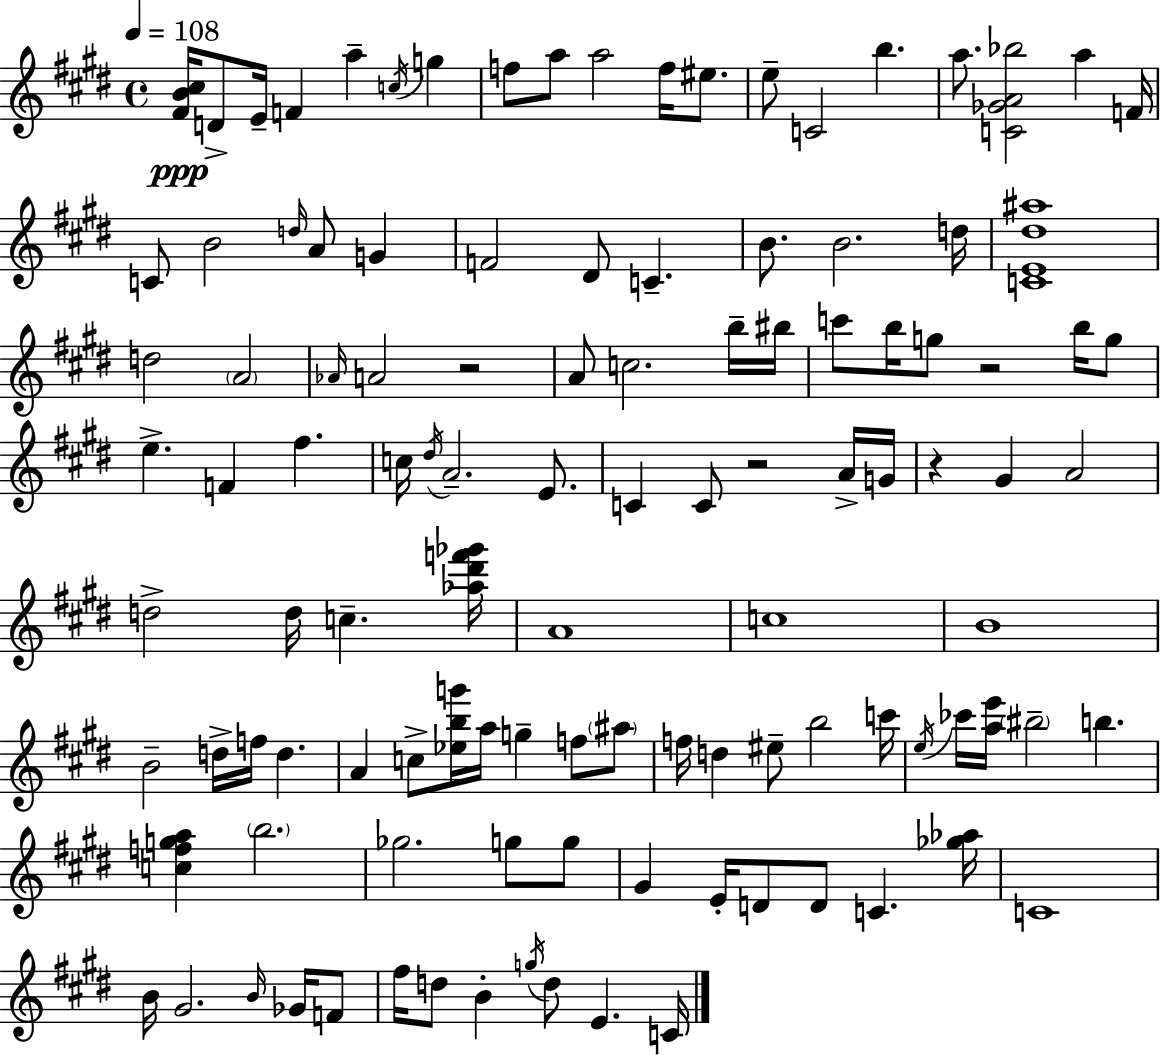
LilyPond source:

{
  \clef treble
  \time 4/4
  \defaultTimeSignature
  \key e \major
  \tempo 4 = 108
  <fis' b' cis''>16\ppp d'8-> e'16-- f'4 a''4-- \acciaccatura { c''16 } g''4 | f''8 a''8 a''2 f''16 eis''8. | e''8-- c'2 b''4. | a''8. <c' ges' a' bes''>2 a''4 f'16 | \break c'8 b'2 \grace { d''16 } a'8 g'4 | f'2 dis'8 c'4.-- | b'8. b'2. d''16 | <c' e' dis'' ais''>1 | \break d''2 \parenthesize a'2 | \grace { aes'16 } a'2 r2 | a'8 c''2. b''16-- bis''16 | c'''8 b''16 g''8 r2 b''16 g''8 | \break e''4.-> f'4 fis''4. | c''16 \acciaccatura { dis''16 } a'2.-- e'8. | c'4 c'8 r2 a'16-> g'16 | r4 gis'4 a'2 | \break d''2-> d''16 c''4.-- <aes'' dis''' f''' ges'''>16 | a'1 | c''1 | b'1 | \break b'2-- d''16-> f''16 d''4. | a'4 c''8-> <ees'' b'' g'''>16 a''16 g''4-- f''8 \parenthesize ais''8 | f''16 d''4 eis''8-- b''2 c'''16 | \acciaccatura { e''16 } ces'''16 <a'' e'''>16 \parenthesize bis''2-- b''4. | \break <c'' f'' g'' a''>4 \parenthesize b''2. | ges''2. g''8 g''8 | gis'4 e'16-. d'8 d'8 c'4. <ges'' aes''>16 | c'1 | \break b'16 gis'2. \grace { b'16 } ges'16 f'8 | fis''16 d''8 b'4-. \acciaccatura { g''16 } d''8 e'4. c'16 | \bar "|."
}